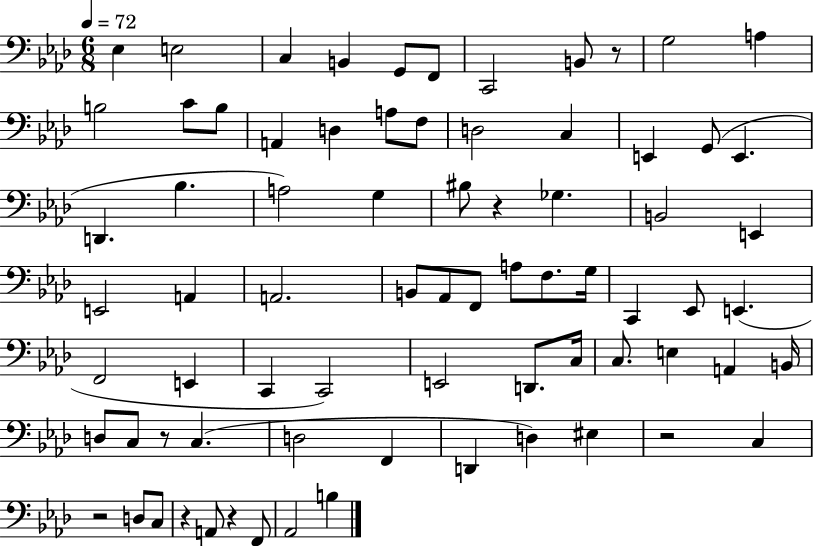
Eb3/q E3/h C3/q B2/q G2/e F2/e C2/h B2/e R/e G3/h A3/q B3/h C4/e B3/e A2/q D3/q A3/e F3/e D3/h C3/q E2/q G2/e E2/q. D2/q. Bb3/q. A3/h G3/q B#3/e R/q Gb3/q. B2/h E2/q E2/h A2/q A2/h. B2/e Ab2/e F2/e A3/e F3/e. G3/s C2/q Eb2/e E2/q. F2/h E2/q C2/q C2/h E2/h D2/e. C3/s C3/e. E3/q A2/q B2/s D3/e C3/e R/e C3/q. D3/h F2/q D2/q D3/q E#3/q R/h C3/q R/h D3/e C3/e R/q A2/e R/q F2/e Ab2/h B3/q